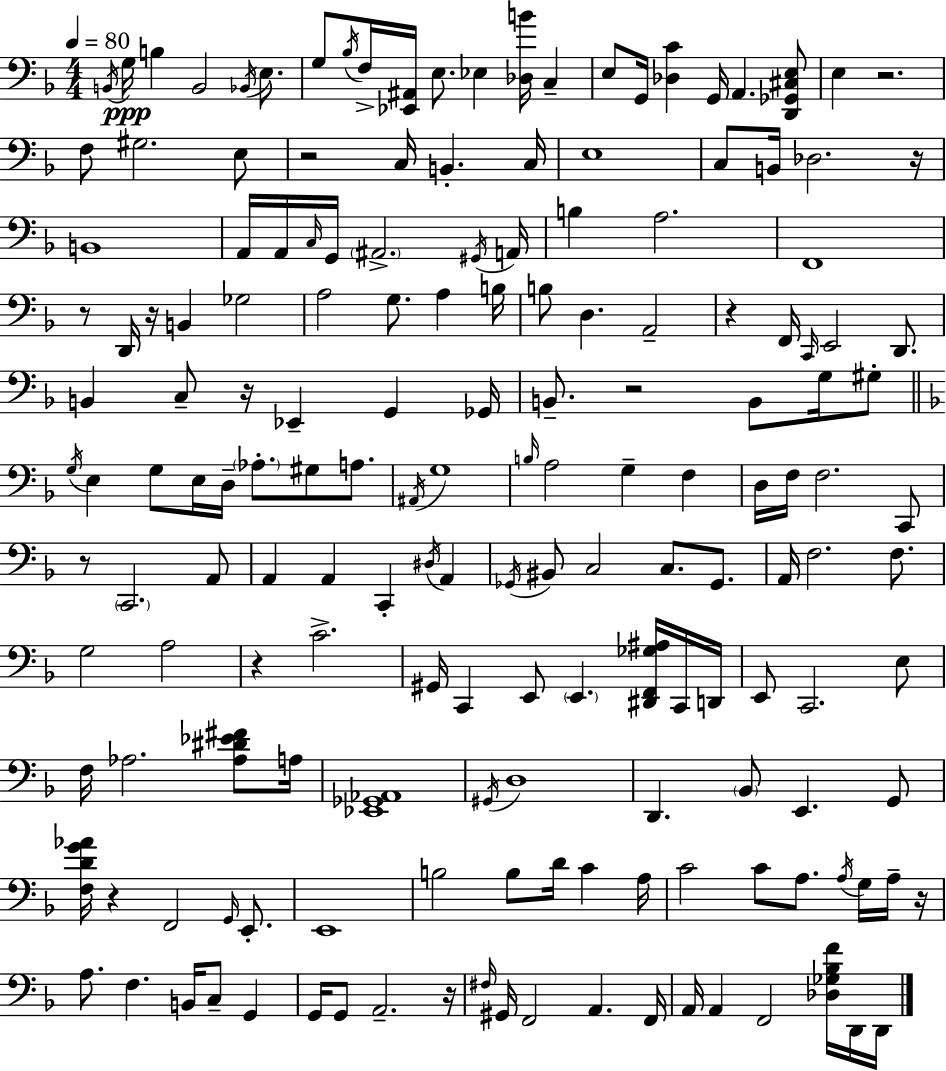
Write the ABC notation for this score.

X:1
T:
M:4/4
L:1/8
Q:1/4=80
K:Dm clef=bass
{/=B,,/2} !ppp!G,/2 =B,2 =B,,4 {/_B,,/2} E,3/2 | G, {/B,/2} !accent!F,/2 [_E,,^A,,]/2 =E,3/2 _E,2 [_D,=B]/2 !tenuto!C,2 | E, G,,/2 [_D,C]2 G,,/2 A,,3 [=D,,_G,,^C,E,] | E,2 z6 |
F, ^G,6 E, | z4 C,/2 .=B,,3 C,/2 | E,8 | C, =B,,/2 _D,6 z/2 |
=B,,8 | A,,/2 A,,/2 {C,/2} G,,/2 !accent!^A,,6 {/^G,,/2} =A,,/2 | =B,2 A,6 | F,,8 |
z D,,/2 z/2 =B,,2 _G,4 | A,4 G,3/2 A,2 =B,/2 | =B, D,3 !tenuto!A,,4 | z2 F,,/2 {C,,/2} E,,4 D,,3/2 |
=B,,2 !tenuto!C, z/2 !tenuto!_E,,2 G,,2 _G,,/2 | !tenuto!=B,,3/2 z4 =B,, G,/2 .^G, ||
K:Dm clef=bass
{/G,/2} E,2 G, E,/2 !tenuto!D,/2 ._A,3/2 ^G, =A,3/2 | {/^A,,/2} G,8 | {=B,/2} A,4 !tenuto!G,2 F,2 | D,/2 F,/2 F,6 C,, |
z C,,6 A,, | A,,2 A,,2 .C,,2 {/^D,/2} A,,2 | {/_G,,/2} ^B,, C,4 C,3/2 _G,,3/2 | A,,/2 F,6 F,3/2 |
G,4 A,4 | z2 !accent!C6 | ^G,,/2 C,,2 E,, E,,3 [^D,,F,,_G,^A,]/2 C,,/2 =D,,/2 | E,, C,,6 E, |
F,/2 _A,6 [_A,^D_E^F] =A,/2 | [_E,,_G,,_A,,]8 | {/^G,,/2} D,8 | D,,3 B,, E,,3 G,, |
[F,DG_A]/2 z2 F,,4 {G,,/2} .E,,3/2 | E,,8 | =B,4 =B, D/2 C2 A,/2 | C4 C A,3/2 {/A,/2} G,/2 !tenuto!A,/2 z/2 |
A,3/2 F,3 =B,,/2 !tenuto!C, G,,2 | G,,/2 G,, !tenuto!A,,6 z/2 | {^F,/2} ^G,,/2 =F,,4 A,,3 =F,,/2 | A,,/2 A,,2 F,,4 [_D,_G,B,F]/2 =D,,/2 =D,,/2 |]